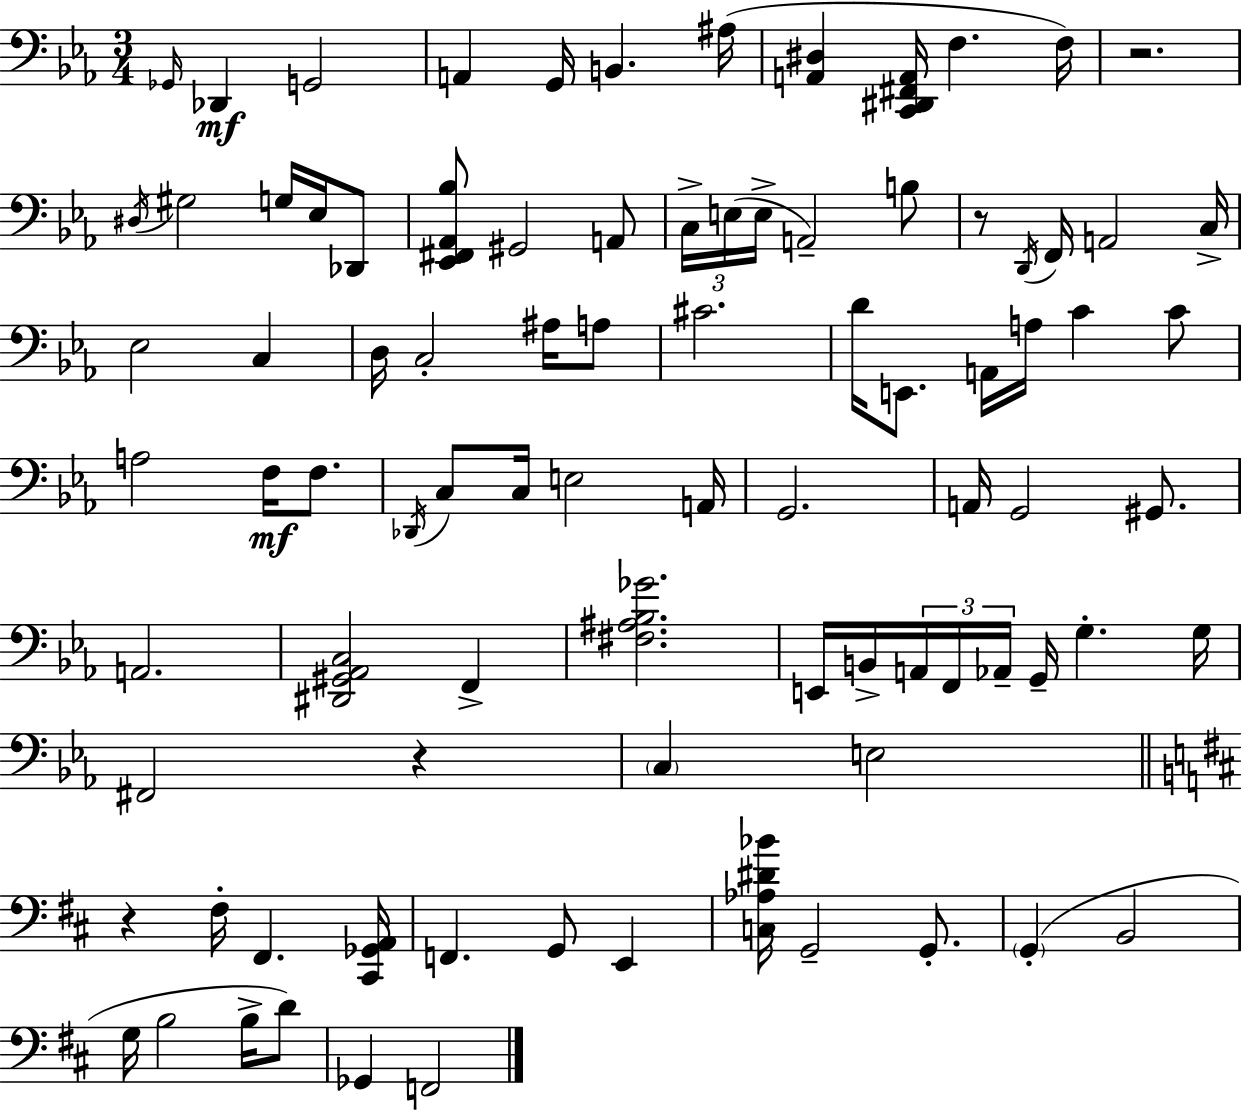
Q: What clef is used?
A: bass